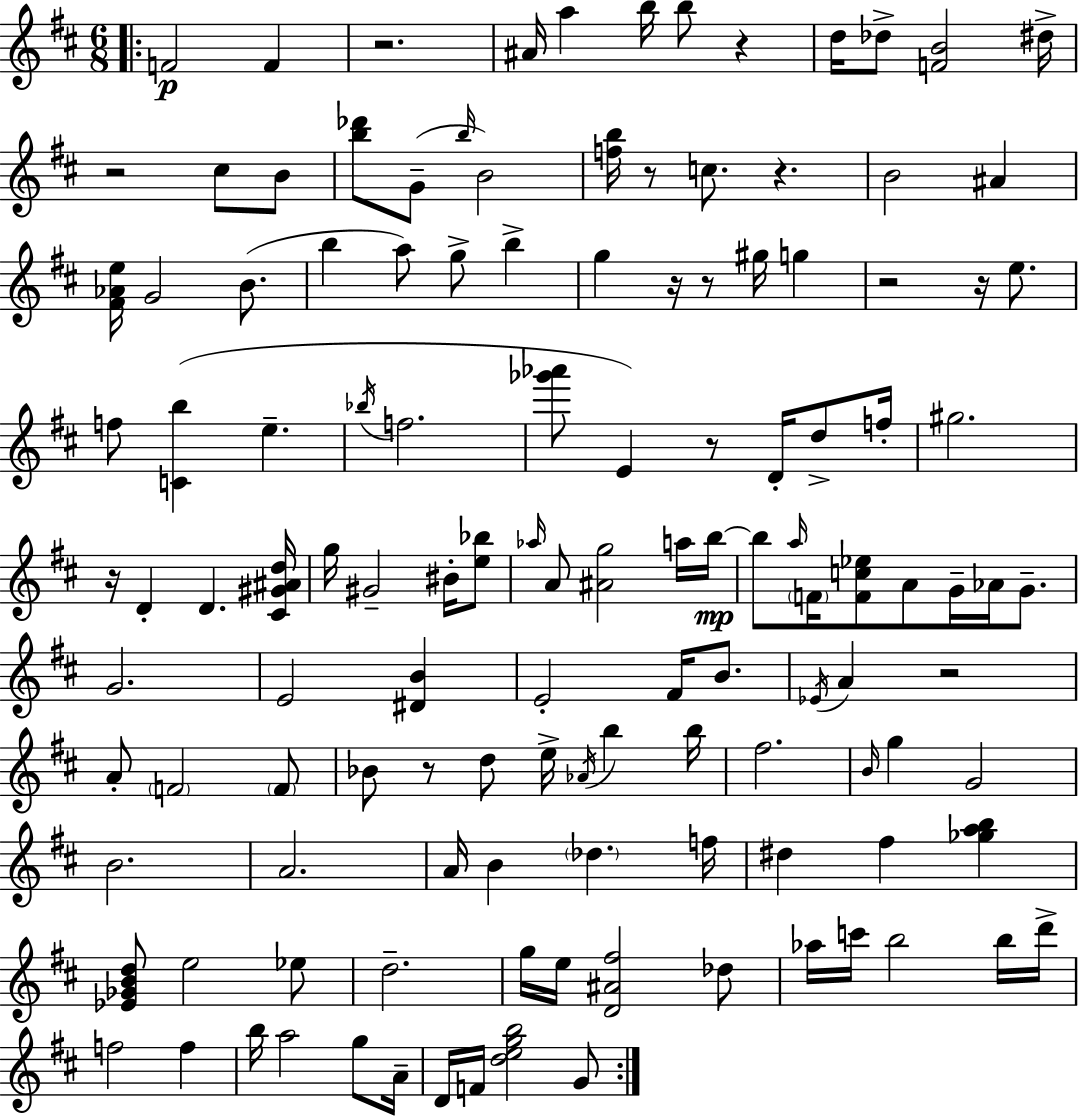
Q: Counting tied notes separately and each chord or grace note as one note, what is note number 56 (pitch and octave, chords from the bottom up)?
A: A5